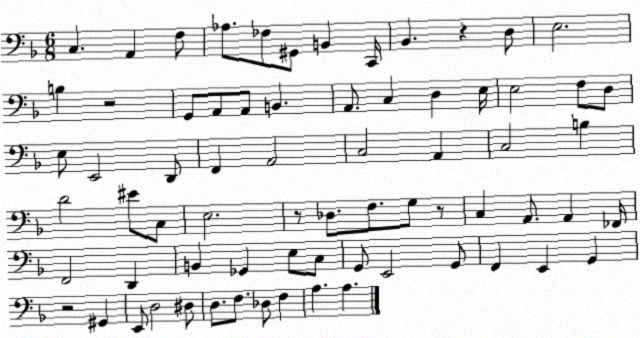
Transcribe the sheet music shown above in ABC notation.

X:1
T:
M:6/8
L:1/8
K:F clef=bass
C,3 A,,2 F, | _A,3/2 _F, ^G,, =B,,2 C,,/2 | B,,3 z2 D, | E,6 |
=B,2 z4 | G,, A,, A,, =B,,3 | A,,3/2 C,2 D,2 E,/2 | E,4 F, D, |
E, E,,4 D,, | F,,2 A,,4 | C,4 A,,2 | C,4 =B,2 |
D4 ^E C, | E,6 | z _D,3/2 F,3/2 G, z | C,2 A,,3/2 A,,2 _F,,/2 |
F,,4 D,,2 | =B,,2 _G,,2 E, C, | G,, E,,4 G,, | F,,2 E,,2 G,,2 |
z4 ^G,,2 | E,, D,4 ^D, | D,3/2 F,3/2 _D, F,2 | A,3 A,3 |]